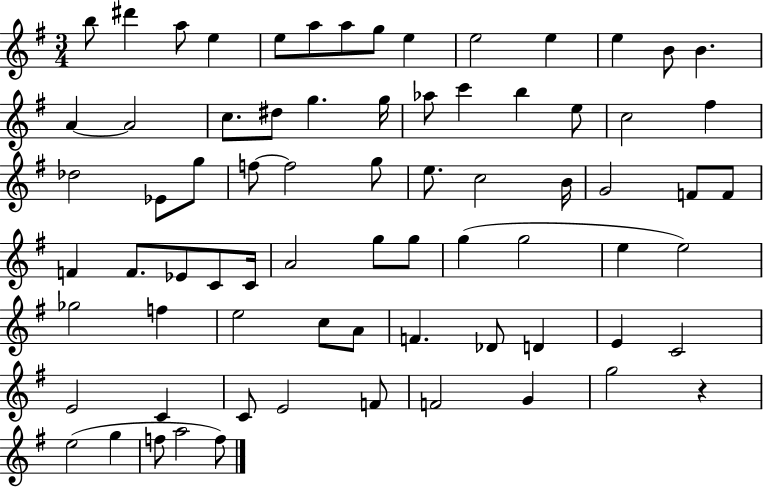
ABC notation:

X:1
T:
M:3/4
L:1/8
K:G
b ^d'2 a e2 | e a a g e2 | e4 e2 | e2 B B3 |
A2- A4 | c3/2 ^d g3 g/2 | _a c'2 b2 e | c4 f2 |
_d4 _E g | =f- =f4 g | e3/2 c4 B/2 | G4 =F =F |
=F2 =F3/2 _E C C/2 | A4 g g | (g2 g4 | e2 e4) |
_g4 =f2 | e4 c A | =F3 _D =D2 | E2 C4 |
E4 C2 | C E4 =F | =F4 G2 | g4 z2 |
(e4 g2 | =f a4 =f) |]